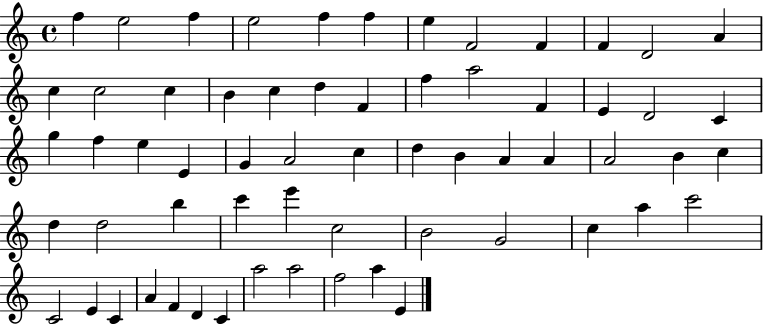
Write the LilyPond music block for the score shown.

{
  \clef treble
  \time 4/4
  \defaultTimeSignature
  \key c \major
  f''4 e''2 f''4 | e''2 f''4 f''4 | e''4 f'2 f'4 | f'4 d'2 a'4 | \break c''4 c''2 c''4 | b'4 c''4 d''4 f'4 | f''4 a''2 f'4 | e'4 d'2 c'4 | \break g''4 f''4 e''4 e'4 | g'4 a'2 c''4 | d''4 b'4 a'4 a'4 | a'2 b'4 c''4 | \break d''4 d''2 b''4 | c'''4 e'''4 c''2 | b'2 g'2 | c''4 a''4 c'''2 | \break c'2 e'4 c'4 | a'4 f'4 d'4 c'4 | a''2 a''2 | f''2 a''4 e'4 | \break \bar "|."
}